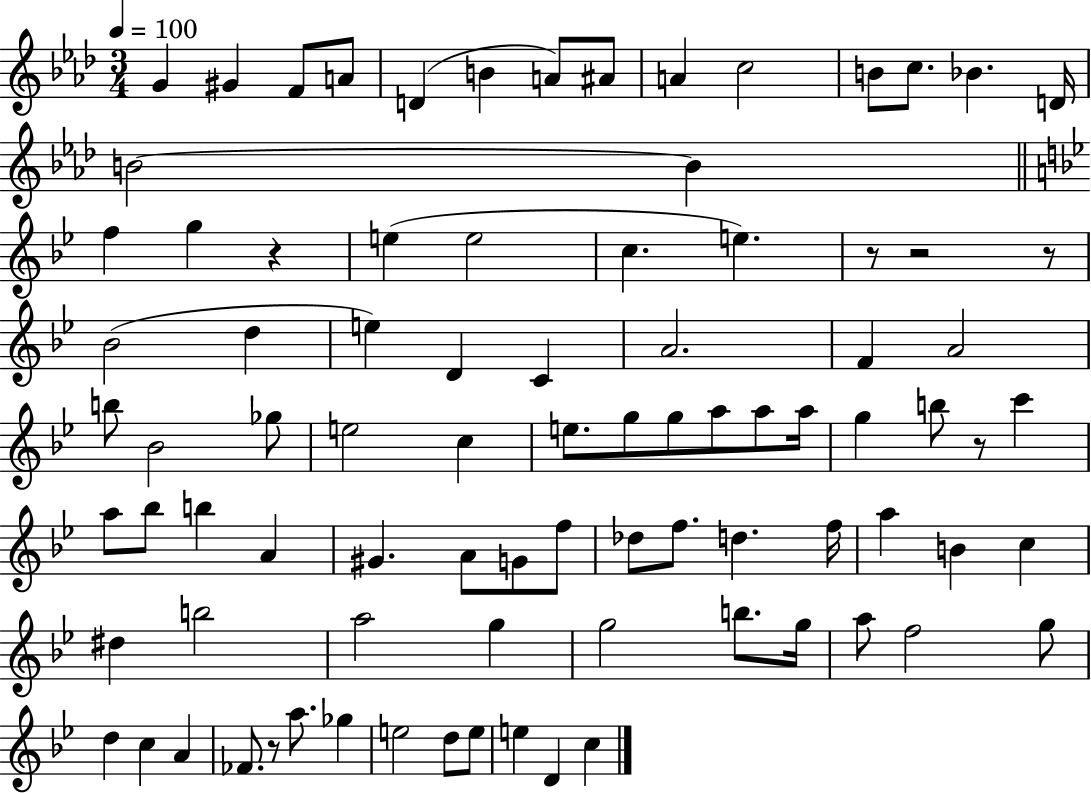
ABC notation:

X:1
T:
M:3/4
L:1/8
Q:1/4=100
K:Ab
G2 ^G2 F =A | (=D2 =B2 =A) ^A | =A2 c4 | =B c3/2 _B3 =D/2 |
=B4- =B2 ||
K:Bb
f2 g2 z2 | (=e2 =e4 | c3 =e3) | z z4 z |
(B4 d2 | =e2) D2 C2 | A6 | F2 A4 |
=b _B4 _g | =e4 c2 | =e3/2 g g a a a/2 | g2 =b z c'2 |
a b =b2 A2 | ^G3 A =G f | _d f3/2 =d3 f/2 | a2 =B2 c2 |
^d2 =b4 | a4 g2 | g4 =b3/2 g/2 | a f4 g |
d2 c2 A2 | _F3/2 z a3/2 _g2 | =e4 d =e | =e2 D2 c2 |]